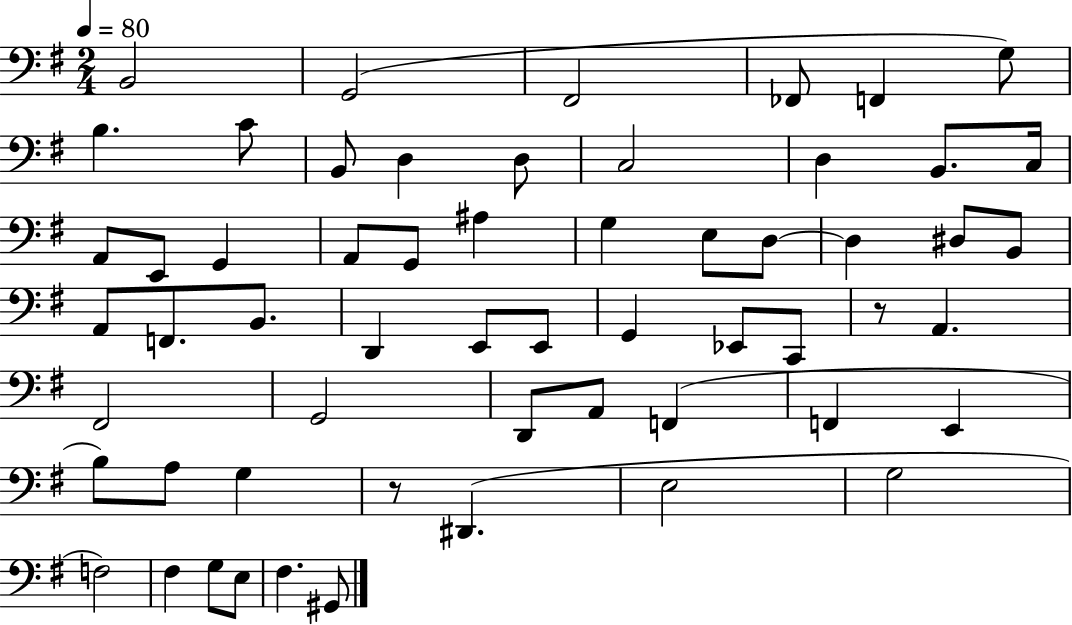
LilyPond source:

{
  \clef bass
  \numericTimeSignature
  \time 2/4
  \key g \major
  \tempo 4 = 80
  b,2 | g,2( | fis,2 | fes,8 f,4 g8) | \break b4. c'8 | b,8 d4 d8 | c2 | d4 b,8. c16 | \break a,8 e,8 g,4 | a,8 g,8 ais4 | g4 e8 d8~ | d4 dis8 b,8 | \break a,8 f,8. b,8. | d,4 e,8 e,8 | g,4 ees,8 c,8 | r8 a,4. | \break fis,2 | g,2 | d,8 a,8 f,4( | f,4 e,4 | \break b8) a8 g4 | r8 dis,4.( | e2 | g2 | \break f2) | fis4 g8 e8 | fis4. gis,8 | \bar "|."
}